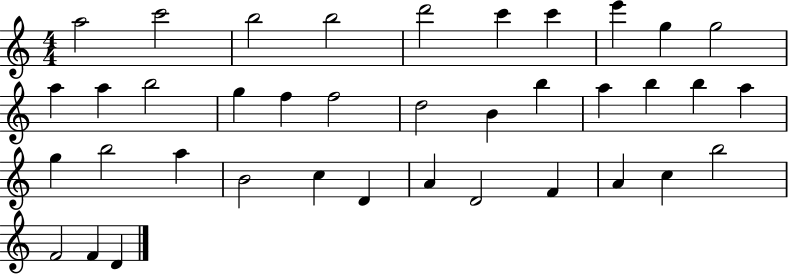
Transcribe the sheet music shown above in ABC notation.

X:1
T:
M:4/4
L:1/8
K:C
a4 c'4 | b4 b4 | d'4 c'2 c'2 | e'2 g2 g4 |
a2 a2 b4 | g2 f2 f4 | d4 B2 b2 | a2 b2 b2 a2 |
g2 b4 a2 | B4 c2 D2 | A2 D4 F2 | A2 c2 b4 |
F4 F2 D2 |]